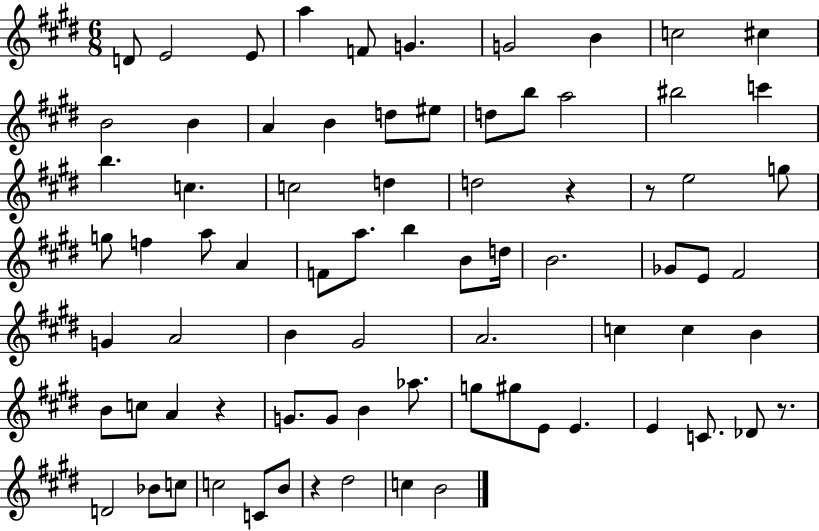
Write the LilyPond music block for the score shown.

{
  \clef treble
  \numericTimeSignature
  \time 6/8
  \key e \major
  d'8 e'2 e'8 | a''4 f'8 g'4. | g'2 b'4 | c''2 cis''4 | \break b'2 b'4 | a'4 b'4 d''8 eis''8 | d''8 b''8 a''2 | bis''2 c'''4 | \break b''4. c''4. | c''2 d''4 | d''2 r4 | r8 e''2 g''8 | \break g''8 f''4 a''8 a'4 | f'8 a''8. b''4 b'8 d''16 | b'2. | ges'8 e'8 fis'2 | \break g'4 a'2 | b'4 gis'2 | a'2. | c''4 c''4 b'4 | \break b'8 c''8 a'4 r4 | g'8. g'8 b'4 aes''8. | g''8 gis''8 e'8 e'4. | e'4 c'8. des'8 r8. | \break d'2 bes'8 c''8 | c''2 c'8 b'8 | r4 dis''2 | c''4 b'2 | \break \bar "|."
}